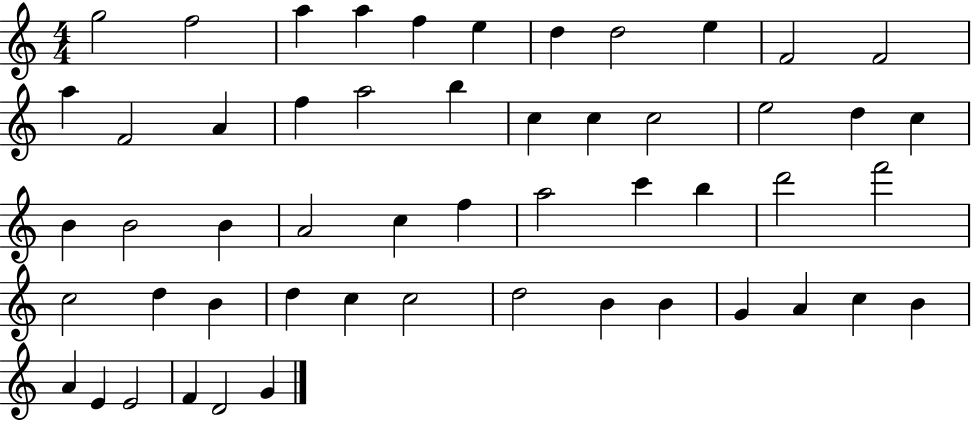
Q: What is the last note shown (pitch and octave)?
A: G4